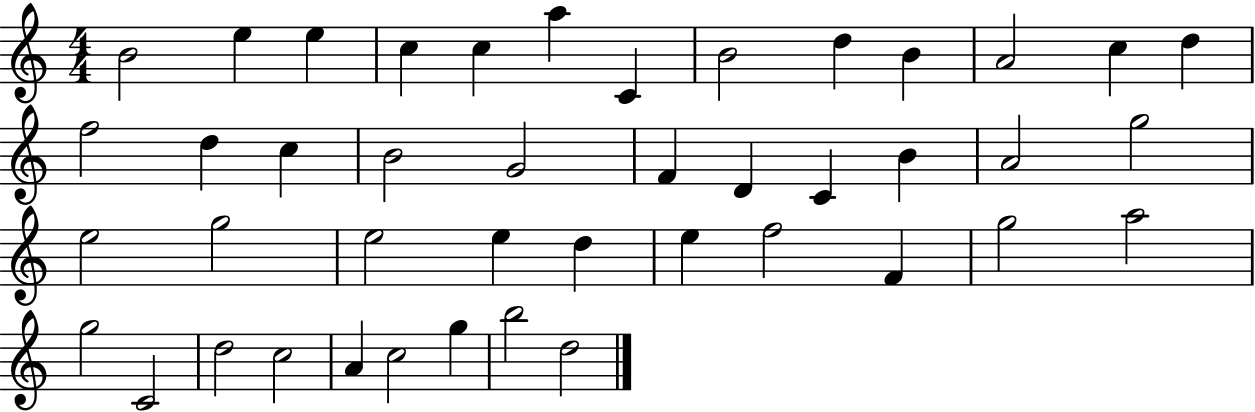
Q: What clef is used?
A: treble